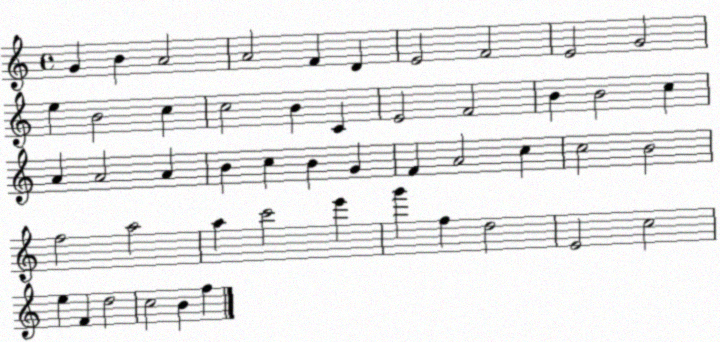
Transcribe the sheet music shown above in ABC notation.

X:1
T:
M:C
L:1/8
K:C
G2 B2 A4 | A4 F2 D2 | E4 F4 | E4 G4 |
e2 B4 c2 | c4 B2 C2 | E4 F4 | B2 B4 c2 |
A2 A4 A2 | B2 c2 B2 G2 | F2 A4 c2 | c4 B4 |
f4 a4 | a2 c'4 e'2 | g'2 f2 d4 | E4 c4 |
e2 F2 d4 | c4 B2 f2 |]